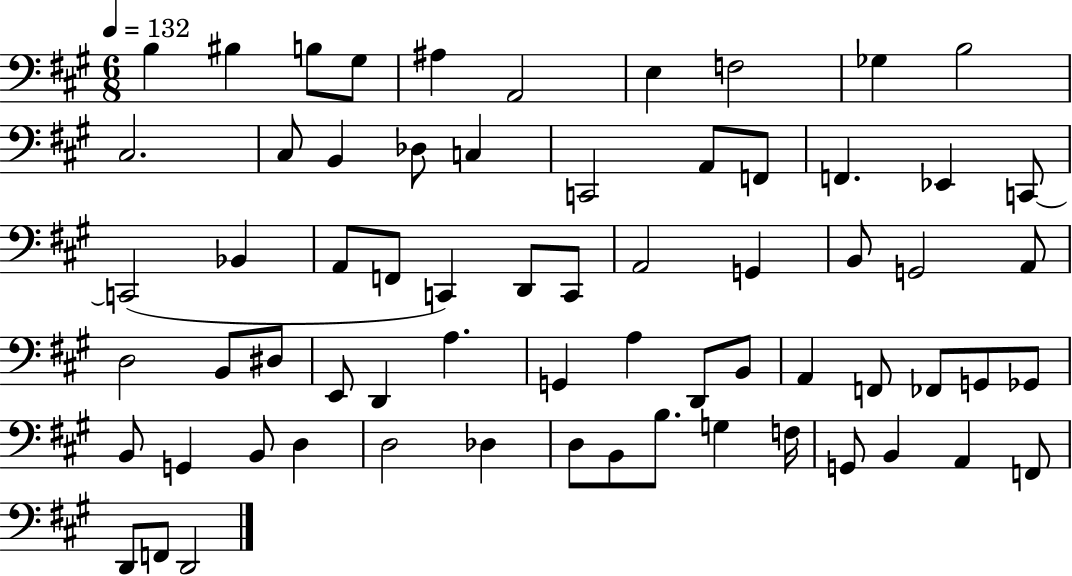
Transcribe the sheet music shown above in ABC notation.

X:1
T:
M:6/8
L:1/8
Q:1/4=132
K:A clef=bass
B,2 ^B,2 =B, G, | ^A,2 =A,,4 | E,2 =F,4 | _G,2 B,4 |
C,6 | C, B,,2 _D, =C,2 | =C,,4 A,, =F,, | =F,,3 _E,,2 =C,,- |
(=C,,4 _B,,2 | A,, =F,, =C,,2) D,, =C,, | A,,4 =G,,2 | B,, =G,,4 A,, |
D,4 B,, ^D, | E,, D,,2 A,3 | =G,,2 A,2 D,, B,, | A,,2 =F,, _F,, =G,, _G,, |
B,, =G,,2 B,, D,2 | D,4 _D,2 | D, B,, B,3/2 =G,2 =F,/2 | =G,, B,,2 A,,2 =F,, |
D,, =F,, D,,4 |]